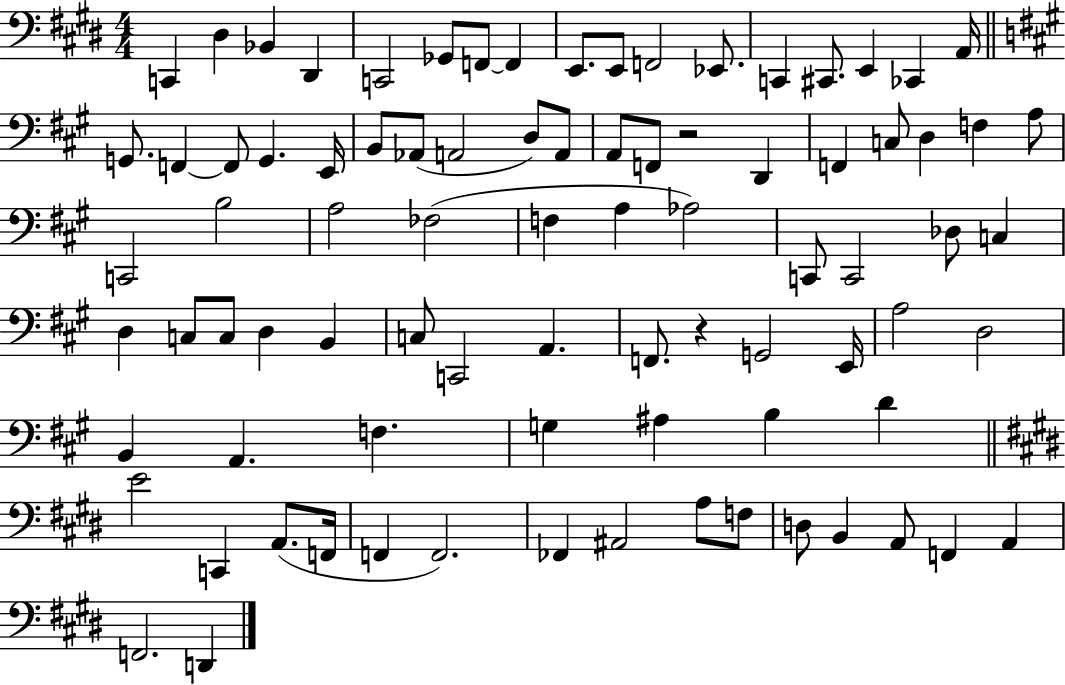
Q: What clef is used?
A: bass